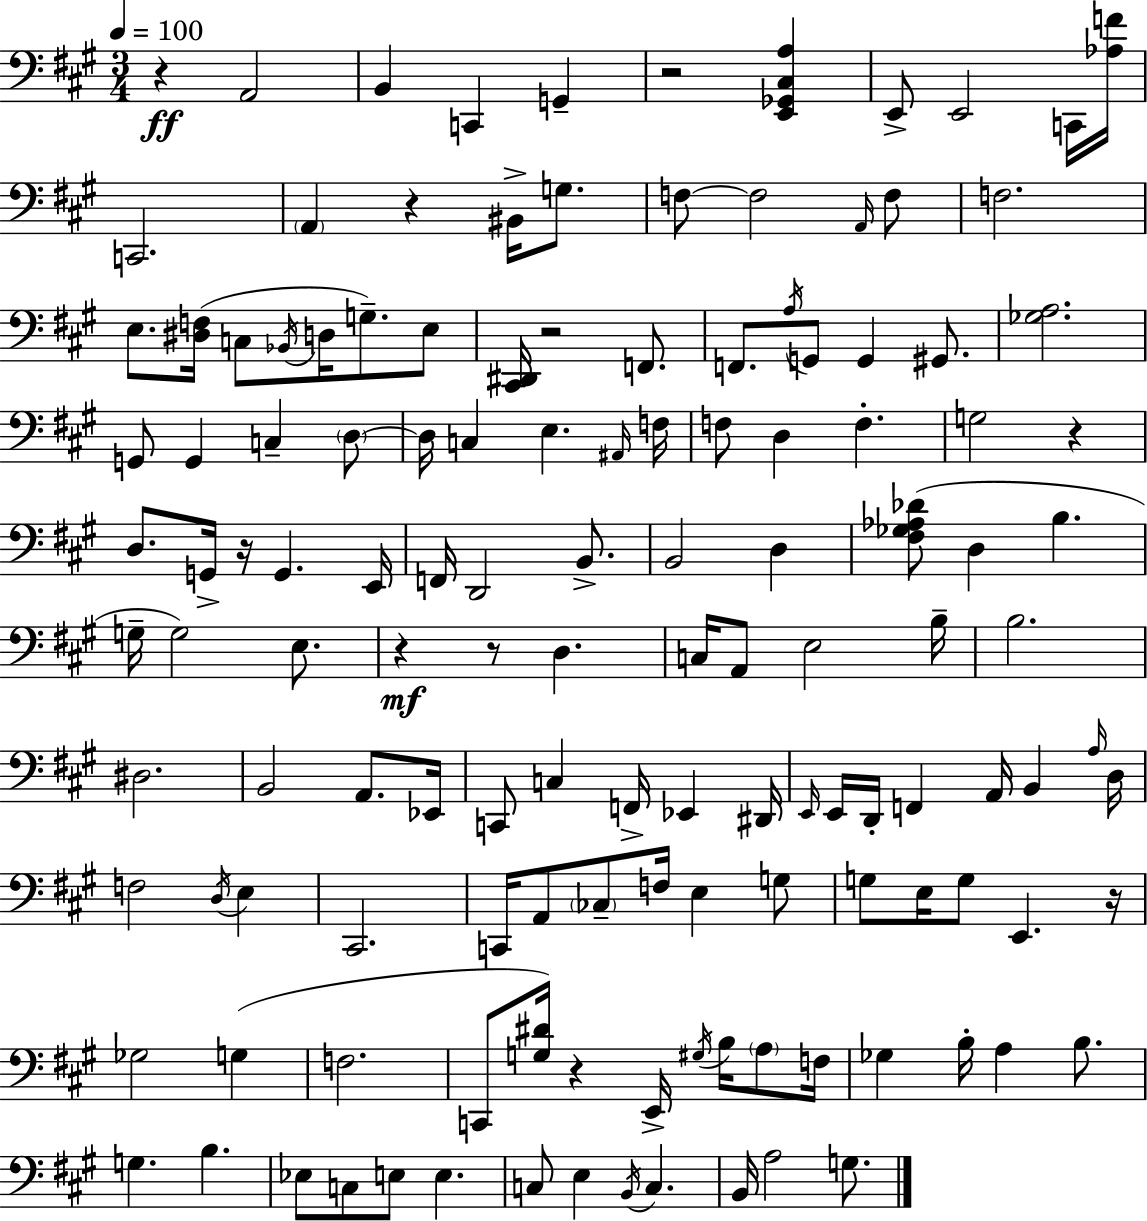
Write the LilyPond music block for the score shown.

{
  \clef bass
  \numericTimeSignature
  \time 3/4
  \key a \major
  \tempo 4 = 100
  r4\ff a,2 | b,4 c,4 g,4-- | r2 <e, ges, cis a>4 | e,8-> e,2 c,16 <aes f'>16 | \break c,2. | \parenthesize a,4 r4 bis,16-> g8. | f8~ f2 \grace { a,16 } f8 | f2. | \break e8. <dis f>16( c8 \acciaccatura { bes,16 } d16 g8.--) e8 | <cis, dis,>16 r2 f,8. | f,8. \acciaccatura { a16 } g,8 g,4 gis,8. | <ges a>2. | \break g,8 g,4 c4-- \parenthesize d8~ | d16 c4 e4. \grace { ais,16 } f16 | f8 d4 f4.-. | g2 r4 | \break d8. g,16-> r16 g,4. e,16 | f,16 d,2 b,8.-> | b,2 d4 | <fis ges aes des'>8( d4 b4. | \break g16-- g2) e8. | r4\mf r8 d4. | c16 a,8 e2 b16-- | b2. | \break dis2. | b,2 a,8. ees,16 | c,8 c4 f,16-> ees,4 dis,16 | \grace { e,16 } e,16 d,16-. f,4 a,16 b,4 \grace { a16 } d16 | \break f2 \acciaccatura { d16 } e4 | cis,2. | c,16 a,8 \parenthesize ces8-- f16 e4 g8 | g8 e16 g8 e,4. r16 | \break ges2 g4( | f2. | c,8 <g dis'>16) r4 e,16-> \acciaccatura { gis16 } b16 \parenthesize a8 f16 | ges4 b16-. a4 b8. | \break g4. b4. | ees8 c8 e8 e4. | c8 e4 \acciaccatura { b,16 } c4. | b,16 a2 g8. | \break \bar "|."
}